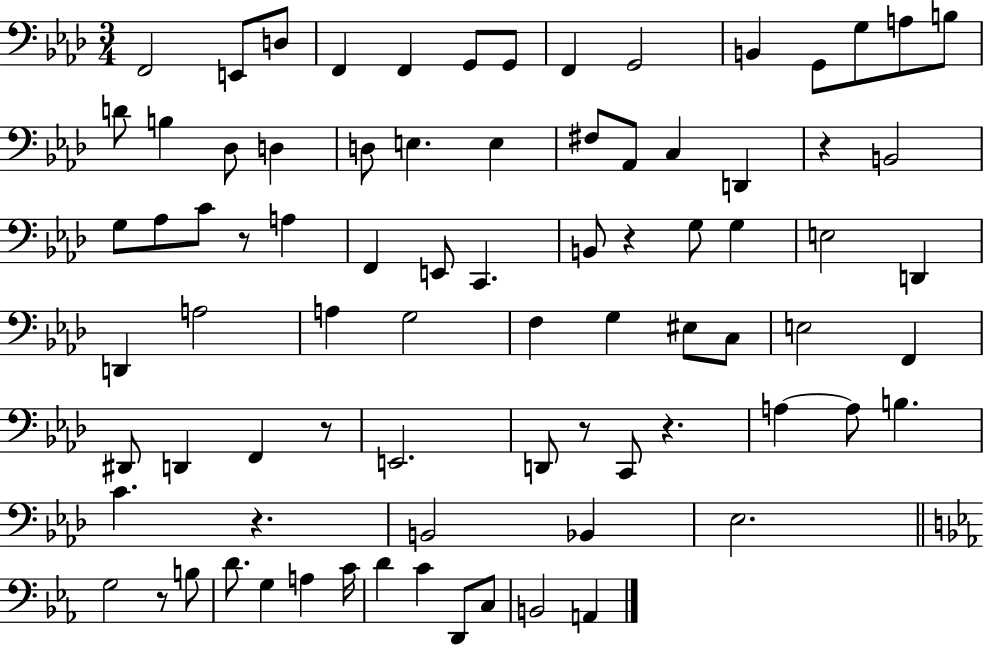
X:1
T:
M:3/4
L:1/8
K:Ab clef=bass
F,,4 =E,, =D, | F,,2 F,,2 G,, G,, | F,,2 G,,4 | =B,,2 G,, G, =A, =B, |
=D =B,2 _D, =D,2 | =D, =E,3 =E,2 | ^F, A,, C,2 =D,,2 | z2 =B,,4 |
G, A, C z =A,2 | F,,2 =E,, C,,3 | =B,, z2 G, G,2 | =E,4 =D,,2 |
=D,,2 =A,4 | =A,2 G,4 | F,2 G,2 ^E, C, | =E,4 F,,2 |
^D,, =D,,2 F,,2 z | =E,,6 | =D,, z C,, z3 | =A,2- =A, =B,3 |
C3 z3 | =B,,4 _B,,2 | E,6 ||
K:Cm clef=bass
G,4 z =B, | D3/2 G,2 =A,2 C/2 | D2 C2 D,, C, | =B,,4 =A,,2 |]